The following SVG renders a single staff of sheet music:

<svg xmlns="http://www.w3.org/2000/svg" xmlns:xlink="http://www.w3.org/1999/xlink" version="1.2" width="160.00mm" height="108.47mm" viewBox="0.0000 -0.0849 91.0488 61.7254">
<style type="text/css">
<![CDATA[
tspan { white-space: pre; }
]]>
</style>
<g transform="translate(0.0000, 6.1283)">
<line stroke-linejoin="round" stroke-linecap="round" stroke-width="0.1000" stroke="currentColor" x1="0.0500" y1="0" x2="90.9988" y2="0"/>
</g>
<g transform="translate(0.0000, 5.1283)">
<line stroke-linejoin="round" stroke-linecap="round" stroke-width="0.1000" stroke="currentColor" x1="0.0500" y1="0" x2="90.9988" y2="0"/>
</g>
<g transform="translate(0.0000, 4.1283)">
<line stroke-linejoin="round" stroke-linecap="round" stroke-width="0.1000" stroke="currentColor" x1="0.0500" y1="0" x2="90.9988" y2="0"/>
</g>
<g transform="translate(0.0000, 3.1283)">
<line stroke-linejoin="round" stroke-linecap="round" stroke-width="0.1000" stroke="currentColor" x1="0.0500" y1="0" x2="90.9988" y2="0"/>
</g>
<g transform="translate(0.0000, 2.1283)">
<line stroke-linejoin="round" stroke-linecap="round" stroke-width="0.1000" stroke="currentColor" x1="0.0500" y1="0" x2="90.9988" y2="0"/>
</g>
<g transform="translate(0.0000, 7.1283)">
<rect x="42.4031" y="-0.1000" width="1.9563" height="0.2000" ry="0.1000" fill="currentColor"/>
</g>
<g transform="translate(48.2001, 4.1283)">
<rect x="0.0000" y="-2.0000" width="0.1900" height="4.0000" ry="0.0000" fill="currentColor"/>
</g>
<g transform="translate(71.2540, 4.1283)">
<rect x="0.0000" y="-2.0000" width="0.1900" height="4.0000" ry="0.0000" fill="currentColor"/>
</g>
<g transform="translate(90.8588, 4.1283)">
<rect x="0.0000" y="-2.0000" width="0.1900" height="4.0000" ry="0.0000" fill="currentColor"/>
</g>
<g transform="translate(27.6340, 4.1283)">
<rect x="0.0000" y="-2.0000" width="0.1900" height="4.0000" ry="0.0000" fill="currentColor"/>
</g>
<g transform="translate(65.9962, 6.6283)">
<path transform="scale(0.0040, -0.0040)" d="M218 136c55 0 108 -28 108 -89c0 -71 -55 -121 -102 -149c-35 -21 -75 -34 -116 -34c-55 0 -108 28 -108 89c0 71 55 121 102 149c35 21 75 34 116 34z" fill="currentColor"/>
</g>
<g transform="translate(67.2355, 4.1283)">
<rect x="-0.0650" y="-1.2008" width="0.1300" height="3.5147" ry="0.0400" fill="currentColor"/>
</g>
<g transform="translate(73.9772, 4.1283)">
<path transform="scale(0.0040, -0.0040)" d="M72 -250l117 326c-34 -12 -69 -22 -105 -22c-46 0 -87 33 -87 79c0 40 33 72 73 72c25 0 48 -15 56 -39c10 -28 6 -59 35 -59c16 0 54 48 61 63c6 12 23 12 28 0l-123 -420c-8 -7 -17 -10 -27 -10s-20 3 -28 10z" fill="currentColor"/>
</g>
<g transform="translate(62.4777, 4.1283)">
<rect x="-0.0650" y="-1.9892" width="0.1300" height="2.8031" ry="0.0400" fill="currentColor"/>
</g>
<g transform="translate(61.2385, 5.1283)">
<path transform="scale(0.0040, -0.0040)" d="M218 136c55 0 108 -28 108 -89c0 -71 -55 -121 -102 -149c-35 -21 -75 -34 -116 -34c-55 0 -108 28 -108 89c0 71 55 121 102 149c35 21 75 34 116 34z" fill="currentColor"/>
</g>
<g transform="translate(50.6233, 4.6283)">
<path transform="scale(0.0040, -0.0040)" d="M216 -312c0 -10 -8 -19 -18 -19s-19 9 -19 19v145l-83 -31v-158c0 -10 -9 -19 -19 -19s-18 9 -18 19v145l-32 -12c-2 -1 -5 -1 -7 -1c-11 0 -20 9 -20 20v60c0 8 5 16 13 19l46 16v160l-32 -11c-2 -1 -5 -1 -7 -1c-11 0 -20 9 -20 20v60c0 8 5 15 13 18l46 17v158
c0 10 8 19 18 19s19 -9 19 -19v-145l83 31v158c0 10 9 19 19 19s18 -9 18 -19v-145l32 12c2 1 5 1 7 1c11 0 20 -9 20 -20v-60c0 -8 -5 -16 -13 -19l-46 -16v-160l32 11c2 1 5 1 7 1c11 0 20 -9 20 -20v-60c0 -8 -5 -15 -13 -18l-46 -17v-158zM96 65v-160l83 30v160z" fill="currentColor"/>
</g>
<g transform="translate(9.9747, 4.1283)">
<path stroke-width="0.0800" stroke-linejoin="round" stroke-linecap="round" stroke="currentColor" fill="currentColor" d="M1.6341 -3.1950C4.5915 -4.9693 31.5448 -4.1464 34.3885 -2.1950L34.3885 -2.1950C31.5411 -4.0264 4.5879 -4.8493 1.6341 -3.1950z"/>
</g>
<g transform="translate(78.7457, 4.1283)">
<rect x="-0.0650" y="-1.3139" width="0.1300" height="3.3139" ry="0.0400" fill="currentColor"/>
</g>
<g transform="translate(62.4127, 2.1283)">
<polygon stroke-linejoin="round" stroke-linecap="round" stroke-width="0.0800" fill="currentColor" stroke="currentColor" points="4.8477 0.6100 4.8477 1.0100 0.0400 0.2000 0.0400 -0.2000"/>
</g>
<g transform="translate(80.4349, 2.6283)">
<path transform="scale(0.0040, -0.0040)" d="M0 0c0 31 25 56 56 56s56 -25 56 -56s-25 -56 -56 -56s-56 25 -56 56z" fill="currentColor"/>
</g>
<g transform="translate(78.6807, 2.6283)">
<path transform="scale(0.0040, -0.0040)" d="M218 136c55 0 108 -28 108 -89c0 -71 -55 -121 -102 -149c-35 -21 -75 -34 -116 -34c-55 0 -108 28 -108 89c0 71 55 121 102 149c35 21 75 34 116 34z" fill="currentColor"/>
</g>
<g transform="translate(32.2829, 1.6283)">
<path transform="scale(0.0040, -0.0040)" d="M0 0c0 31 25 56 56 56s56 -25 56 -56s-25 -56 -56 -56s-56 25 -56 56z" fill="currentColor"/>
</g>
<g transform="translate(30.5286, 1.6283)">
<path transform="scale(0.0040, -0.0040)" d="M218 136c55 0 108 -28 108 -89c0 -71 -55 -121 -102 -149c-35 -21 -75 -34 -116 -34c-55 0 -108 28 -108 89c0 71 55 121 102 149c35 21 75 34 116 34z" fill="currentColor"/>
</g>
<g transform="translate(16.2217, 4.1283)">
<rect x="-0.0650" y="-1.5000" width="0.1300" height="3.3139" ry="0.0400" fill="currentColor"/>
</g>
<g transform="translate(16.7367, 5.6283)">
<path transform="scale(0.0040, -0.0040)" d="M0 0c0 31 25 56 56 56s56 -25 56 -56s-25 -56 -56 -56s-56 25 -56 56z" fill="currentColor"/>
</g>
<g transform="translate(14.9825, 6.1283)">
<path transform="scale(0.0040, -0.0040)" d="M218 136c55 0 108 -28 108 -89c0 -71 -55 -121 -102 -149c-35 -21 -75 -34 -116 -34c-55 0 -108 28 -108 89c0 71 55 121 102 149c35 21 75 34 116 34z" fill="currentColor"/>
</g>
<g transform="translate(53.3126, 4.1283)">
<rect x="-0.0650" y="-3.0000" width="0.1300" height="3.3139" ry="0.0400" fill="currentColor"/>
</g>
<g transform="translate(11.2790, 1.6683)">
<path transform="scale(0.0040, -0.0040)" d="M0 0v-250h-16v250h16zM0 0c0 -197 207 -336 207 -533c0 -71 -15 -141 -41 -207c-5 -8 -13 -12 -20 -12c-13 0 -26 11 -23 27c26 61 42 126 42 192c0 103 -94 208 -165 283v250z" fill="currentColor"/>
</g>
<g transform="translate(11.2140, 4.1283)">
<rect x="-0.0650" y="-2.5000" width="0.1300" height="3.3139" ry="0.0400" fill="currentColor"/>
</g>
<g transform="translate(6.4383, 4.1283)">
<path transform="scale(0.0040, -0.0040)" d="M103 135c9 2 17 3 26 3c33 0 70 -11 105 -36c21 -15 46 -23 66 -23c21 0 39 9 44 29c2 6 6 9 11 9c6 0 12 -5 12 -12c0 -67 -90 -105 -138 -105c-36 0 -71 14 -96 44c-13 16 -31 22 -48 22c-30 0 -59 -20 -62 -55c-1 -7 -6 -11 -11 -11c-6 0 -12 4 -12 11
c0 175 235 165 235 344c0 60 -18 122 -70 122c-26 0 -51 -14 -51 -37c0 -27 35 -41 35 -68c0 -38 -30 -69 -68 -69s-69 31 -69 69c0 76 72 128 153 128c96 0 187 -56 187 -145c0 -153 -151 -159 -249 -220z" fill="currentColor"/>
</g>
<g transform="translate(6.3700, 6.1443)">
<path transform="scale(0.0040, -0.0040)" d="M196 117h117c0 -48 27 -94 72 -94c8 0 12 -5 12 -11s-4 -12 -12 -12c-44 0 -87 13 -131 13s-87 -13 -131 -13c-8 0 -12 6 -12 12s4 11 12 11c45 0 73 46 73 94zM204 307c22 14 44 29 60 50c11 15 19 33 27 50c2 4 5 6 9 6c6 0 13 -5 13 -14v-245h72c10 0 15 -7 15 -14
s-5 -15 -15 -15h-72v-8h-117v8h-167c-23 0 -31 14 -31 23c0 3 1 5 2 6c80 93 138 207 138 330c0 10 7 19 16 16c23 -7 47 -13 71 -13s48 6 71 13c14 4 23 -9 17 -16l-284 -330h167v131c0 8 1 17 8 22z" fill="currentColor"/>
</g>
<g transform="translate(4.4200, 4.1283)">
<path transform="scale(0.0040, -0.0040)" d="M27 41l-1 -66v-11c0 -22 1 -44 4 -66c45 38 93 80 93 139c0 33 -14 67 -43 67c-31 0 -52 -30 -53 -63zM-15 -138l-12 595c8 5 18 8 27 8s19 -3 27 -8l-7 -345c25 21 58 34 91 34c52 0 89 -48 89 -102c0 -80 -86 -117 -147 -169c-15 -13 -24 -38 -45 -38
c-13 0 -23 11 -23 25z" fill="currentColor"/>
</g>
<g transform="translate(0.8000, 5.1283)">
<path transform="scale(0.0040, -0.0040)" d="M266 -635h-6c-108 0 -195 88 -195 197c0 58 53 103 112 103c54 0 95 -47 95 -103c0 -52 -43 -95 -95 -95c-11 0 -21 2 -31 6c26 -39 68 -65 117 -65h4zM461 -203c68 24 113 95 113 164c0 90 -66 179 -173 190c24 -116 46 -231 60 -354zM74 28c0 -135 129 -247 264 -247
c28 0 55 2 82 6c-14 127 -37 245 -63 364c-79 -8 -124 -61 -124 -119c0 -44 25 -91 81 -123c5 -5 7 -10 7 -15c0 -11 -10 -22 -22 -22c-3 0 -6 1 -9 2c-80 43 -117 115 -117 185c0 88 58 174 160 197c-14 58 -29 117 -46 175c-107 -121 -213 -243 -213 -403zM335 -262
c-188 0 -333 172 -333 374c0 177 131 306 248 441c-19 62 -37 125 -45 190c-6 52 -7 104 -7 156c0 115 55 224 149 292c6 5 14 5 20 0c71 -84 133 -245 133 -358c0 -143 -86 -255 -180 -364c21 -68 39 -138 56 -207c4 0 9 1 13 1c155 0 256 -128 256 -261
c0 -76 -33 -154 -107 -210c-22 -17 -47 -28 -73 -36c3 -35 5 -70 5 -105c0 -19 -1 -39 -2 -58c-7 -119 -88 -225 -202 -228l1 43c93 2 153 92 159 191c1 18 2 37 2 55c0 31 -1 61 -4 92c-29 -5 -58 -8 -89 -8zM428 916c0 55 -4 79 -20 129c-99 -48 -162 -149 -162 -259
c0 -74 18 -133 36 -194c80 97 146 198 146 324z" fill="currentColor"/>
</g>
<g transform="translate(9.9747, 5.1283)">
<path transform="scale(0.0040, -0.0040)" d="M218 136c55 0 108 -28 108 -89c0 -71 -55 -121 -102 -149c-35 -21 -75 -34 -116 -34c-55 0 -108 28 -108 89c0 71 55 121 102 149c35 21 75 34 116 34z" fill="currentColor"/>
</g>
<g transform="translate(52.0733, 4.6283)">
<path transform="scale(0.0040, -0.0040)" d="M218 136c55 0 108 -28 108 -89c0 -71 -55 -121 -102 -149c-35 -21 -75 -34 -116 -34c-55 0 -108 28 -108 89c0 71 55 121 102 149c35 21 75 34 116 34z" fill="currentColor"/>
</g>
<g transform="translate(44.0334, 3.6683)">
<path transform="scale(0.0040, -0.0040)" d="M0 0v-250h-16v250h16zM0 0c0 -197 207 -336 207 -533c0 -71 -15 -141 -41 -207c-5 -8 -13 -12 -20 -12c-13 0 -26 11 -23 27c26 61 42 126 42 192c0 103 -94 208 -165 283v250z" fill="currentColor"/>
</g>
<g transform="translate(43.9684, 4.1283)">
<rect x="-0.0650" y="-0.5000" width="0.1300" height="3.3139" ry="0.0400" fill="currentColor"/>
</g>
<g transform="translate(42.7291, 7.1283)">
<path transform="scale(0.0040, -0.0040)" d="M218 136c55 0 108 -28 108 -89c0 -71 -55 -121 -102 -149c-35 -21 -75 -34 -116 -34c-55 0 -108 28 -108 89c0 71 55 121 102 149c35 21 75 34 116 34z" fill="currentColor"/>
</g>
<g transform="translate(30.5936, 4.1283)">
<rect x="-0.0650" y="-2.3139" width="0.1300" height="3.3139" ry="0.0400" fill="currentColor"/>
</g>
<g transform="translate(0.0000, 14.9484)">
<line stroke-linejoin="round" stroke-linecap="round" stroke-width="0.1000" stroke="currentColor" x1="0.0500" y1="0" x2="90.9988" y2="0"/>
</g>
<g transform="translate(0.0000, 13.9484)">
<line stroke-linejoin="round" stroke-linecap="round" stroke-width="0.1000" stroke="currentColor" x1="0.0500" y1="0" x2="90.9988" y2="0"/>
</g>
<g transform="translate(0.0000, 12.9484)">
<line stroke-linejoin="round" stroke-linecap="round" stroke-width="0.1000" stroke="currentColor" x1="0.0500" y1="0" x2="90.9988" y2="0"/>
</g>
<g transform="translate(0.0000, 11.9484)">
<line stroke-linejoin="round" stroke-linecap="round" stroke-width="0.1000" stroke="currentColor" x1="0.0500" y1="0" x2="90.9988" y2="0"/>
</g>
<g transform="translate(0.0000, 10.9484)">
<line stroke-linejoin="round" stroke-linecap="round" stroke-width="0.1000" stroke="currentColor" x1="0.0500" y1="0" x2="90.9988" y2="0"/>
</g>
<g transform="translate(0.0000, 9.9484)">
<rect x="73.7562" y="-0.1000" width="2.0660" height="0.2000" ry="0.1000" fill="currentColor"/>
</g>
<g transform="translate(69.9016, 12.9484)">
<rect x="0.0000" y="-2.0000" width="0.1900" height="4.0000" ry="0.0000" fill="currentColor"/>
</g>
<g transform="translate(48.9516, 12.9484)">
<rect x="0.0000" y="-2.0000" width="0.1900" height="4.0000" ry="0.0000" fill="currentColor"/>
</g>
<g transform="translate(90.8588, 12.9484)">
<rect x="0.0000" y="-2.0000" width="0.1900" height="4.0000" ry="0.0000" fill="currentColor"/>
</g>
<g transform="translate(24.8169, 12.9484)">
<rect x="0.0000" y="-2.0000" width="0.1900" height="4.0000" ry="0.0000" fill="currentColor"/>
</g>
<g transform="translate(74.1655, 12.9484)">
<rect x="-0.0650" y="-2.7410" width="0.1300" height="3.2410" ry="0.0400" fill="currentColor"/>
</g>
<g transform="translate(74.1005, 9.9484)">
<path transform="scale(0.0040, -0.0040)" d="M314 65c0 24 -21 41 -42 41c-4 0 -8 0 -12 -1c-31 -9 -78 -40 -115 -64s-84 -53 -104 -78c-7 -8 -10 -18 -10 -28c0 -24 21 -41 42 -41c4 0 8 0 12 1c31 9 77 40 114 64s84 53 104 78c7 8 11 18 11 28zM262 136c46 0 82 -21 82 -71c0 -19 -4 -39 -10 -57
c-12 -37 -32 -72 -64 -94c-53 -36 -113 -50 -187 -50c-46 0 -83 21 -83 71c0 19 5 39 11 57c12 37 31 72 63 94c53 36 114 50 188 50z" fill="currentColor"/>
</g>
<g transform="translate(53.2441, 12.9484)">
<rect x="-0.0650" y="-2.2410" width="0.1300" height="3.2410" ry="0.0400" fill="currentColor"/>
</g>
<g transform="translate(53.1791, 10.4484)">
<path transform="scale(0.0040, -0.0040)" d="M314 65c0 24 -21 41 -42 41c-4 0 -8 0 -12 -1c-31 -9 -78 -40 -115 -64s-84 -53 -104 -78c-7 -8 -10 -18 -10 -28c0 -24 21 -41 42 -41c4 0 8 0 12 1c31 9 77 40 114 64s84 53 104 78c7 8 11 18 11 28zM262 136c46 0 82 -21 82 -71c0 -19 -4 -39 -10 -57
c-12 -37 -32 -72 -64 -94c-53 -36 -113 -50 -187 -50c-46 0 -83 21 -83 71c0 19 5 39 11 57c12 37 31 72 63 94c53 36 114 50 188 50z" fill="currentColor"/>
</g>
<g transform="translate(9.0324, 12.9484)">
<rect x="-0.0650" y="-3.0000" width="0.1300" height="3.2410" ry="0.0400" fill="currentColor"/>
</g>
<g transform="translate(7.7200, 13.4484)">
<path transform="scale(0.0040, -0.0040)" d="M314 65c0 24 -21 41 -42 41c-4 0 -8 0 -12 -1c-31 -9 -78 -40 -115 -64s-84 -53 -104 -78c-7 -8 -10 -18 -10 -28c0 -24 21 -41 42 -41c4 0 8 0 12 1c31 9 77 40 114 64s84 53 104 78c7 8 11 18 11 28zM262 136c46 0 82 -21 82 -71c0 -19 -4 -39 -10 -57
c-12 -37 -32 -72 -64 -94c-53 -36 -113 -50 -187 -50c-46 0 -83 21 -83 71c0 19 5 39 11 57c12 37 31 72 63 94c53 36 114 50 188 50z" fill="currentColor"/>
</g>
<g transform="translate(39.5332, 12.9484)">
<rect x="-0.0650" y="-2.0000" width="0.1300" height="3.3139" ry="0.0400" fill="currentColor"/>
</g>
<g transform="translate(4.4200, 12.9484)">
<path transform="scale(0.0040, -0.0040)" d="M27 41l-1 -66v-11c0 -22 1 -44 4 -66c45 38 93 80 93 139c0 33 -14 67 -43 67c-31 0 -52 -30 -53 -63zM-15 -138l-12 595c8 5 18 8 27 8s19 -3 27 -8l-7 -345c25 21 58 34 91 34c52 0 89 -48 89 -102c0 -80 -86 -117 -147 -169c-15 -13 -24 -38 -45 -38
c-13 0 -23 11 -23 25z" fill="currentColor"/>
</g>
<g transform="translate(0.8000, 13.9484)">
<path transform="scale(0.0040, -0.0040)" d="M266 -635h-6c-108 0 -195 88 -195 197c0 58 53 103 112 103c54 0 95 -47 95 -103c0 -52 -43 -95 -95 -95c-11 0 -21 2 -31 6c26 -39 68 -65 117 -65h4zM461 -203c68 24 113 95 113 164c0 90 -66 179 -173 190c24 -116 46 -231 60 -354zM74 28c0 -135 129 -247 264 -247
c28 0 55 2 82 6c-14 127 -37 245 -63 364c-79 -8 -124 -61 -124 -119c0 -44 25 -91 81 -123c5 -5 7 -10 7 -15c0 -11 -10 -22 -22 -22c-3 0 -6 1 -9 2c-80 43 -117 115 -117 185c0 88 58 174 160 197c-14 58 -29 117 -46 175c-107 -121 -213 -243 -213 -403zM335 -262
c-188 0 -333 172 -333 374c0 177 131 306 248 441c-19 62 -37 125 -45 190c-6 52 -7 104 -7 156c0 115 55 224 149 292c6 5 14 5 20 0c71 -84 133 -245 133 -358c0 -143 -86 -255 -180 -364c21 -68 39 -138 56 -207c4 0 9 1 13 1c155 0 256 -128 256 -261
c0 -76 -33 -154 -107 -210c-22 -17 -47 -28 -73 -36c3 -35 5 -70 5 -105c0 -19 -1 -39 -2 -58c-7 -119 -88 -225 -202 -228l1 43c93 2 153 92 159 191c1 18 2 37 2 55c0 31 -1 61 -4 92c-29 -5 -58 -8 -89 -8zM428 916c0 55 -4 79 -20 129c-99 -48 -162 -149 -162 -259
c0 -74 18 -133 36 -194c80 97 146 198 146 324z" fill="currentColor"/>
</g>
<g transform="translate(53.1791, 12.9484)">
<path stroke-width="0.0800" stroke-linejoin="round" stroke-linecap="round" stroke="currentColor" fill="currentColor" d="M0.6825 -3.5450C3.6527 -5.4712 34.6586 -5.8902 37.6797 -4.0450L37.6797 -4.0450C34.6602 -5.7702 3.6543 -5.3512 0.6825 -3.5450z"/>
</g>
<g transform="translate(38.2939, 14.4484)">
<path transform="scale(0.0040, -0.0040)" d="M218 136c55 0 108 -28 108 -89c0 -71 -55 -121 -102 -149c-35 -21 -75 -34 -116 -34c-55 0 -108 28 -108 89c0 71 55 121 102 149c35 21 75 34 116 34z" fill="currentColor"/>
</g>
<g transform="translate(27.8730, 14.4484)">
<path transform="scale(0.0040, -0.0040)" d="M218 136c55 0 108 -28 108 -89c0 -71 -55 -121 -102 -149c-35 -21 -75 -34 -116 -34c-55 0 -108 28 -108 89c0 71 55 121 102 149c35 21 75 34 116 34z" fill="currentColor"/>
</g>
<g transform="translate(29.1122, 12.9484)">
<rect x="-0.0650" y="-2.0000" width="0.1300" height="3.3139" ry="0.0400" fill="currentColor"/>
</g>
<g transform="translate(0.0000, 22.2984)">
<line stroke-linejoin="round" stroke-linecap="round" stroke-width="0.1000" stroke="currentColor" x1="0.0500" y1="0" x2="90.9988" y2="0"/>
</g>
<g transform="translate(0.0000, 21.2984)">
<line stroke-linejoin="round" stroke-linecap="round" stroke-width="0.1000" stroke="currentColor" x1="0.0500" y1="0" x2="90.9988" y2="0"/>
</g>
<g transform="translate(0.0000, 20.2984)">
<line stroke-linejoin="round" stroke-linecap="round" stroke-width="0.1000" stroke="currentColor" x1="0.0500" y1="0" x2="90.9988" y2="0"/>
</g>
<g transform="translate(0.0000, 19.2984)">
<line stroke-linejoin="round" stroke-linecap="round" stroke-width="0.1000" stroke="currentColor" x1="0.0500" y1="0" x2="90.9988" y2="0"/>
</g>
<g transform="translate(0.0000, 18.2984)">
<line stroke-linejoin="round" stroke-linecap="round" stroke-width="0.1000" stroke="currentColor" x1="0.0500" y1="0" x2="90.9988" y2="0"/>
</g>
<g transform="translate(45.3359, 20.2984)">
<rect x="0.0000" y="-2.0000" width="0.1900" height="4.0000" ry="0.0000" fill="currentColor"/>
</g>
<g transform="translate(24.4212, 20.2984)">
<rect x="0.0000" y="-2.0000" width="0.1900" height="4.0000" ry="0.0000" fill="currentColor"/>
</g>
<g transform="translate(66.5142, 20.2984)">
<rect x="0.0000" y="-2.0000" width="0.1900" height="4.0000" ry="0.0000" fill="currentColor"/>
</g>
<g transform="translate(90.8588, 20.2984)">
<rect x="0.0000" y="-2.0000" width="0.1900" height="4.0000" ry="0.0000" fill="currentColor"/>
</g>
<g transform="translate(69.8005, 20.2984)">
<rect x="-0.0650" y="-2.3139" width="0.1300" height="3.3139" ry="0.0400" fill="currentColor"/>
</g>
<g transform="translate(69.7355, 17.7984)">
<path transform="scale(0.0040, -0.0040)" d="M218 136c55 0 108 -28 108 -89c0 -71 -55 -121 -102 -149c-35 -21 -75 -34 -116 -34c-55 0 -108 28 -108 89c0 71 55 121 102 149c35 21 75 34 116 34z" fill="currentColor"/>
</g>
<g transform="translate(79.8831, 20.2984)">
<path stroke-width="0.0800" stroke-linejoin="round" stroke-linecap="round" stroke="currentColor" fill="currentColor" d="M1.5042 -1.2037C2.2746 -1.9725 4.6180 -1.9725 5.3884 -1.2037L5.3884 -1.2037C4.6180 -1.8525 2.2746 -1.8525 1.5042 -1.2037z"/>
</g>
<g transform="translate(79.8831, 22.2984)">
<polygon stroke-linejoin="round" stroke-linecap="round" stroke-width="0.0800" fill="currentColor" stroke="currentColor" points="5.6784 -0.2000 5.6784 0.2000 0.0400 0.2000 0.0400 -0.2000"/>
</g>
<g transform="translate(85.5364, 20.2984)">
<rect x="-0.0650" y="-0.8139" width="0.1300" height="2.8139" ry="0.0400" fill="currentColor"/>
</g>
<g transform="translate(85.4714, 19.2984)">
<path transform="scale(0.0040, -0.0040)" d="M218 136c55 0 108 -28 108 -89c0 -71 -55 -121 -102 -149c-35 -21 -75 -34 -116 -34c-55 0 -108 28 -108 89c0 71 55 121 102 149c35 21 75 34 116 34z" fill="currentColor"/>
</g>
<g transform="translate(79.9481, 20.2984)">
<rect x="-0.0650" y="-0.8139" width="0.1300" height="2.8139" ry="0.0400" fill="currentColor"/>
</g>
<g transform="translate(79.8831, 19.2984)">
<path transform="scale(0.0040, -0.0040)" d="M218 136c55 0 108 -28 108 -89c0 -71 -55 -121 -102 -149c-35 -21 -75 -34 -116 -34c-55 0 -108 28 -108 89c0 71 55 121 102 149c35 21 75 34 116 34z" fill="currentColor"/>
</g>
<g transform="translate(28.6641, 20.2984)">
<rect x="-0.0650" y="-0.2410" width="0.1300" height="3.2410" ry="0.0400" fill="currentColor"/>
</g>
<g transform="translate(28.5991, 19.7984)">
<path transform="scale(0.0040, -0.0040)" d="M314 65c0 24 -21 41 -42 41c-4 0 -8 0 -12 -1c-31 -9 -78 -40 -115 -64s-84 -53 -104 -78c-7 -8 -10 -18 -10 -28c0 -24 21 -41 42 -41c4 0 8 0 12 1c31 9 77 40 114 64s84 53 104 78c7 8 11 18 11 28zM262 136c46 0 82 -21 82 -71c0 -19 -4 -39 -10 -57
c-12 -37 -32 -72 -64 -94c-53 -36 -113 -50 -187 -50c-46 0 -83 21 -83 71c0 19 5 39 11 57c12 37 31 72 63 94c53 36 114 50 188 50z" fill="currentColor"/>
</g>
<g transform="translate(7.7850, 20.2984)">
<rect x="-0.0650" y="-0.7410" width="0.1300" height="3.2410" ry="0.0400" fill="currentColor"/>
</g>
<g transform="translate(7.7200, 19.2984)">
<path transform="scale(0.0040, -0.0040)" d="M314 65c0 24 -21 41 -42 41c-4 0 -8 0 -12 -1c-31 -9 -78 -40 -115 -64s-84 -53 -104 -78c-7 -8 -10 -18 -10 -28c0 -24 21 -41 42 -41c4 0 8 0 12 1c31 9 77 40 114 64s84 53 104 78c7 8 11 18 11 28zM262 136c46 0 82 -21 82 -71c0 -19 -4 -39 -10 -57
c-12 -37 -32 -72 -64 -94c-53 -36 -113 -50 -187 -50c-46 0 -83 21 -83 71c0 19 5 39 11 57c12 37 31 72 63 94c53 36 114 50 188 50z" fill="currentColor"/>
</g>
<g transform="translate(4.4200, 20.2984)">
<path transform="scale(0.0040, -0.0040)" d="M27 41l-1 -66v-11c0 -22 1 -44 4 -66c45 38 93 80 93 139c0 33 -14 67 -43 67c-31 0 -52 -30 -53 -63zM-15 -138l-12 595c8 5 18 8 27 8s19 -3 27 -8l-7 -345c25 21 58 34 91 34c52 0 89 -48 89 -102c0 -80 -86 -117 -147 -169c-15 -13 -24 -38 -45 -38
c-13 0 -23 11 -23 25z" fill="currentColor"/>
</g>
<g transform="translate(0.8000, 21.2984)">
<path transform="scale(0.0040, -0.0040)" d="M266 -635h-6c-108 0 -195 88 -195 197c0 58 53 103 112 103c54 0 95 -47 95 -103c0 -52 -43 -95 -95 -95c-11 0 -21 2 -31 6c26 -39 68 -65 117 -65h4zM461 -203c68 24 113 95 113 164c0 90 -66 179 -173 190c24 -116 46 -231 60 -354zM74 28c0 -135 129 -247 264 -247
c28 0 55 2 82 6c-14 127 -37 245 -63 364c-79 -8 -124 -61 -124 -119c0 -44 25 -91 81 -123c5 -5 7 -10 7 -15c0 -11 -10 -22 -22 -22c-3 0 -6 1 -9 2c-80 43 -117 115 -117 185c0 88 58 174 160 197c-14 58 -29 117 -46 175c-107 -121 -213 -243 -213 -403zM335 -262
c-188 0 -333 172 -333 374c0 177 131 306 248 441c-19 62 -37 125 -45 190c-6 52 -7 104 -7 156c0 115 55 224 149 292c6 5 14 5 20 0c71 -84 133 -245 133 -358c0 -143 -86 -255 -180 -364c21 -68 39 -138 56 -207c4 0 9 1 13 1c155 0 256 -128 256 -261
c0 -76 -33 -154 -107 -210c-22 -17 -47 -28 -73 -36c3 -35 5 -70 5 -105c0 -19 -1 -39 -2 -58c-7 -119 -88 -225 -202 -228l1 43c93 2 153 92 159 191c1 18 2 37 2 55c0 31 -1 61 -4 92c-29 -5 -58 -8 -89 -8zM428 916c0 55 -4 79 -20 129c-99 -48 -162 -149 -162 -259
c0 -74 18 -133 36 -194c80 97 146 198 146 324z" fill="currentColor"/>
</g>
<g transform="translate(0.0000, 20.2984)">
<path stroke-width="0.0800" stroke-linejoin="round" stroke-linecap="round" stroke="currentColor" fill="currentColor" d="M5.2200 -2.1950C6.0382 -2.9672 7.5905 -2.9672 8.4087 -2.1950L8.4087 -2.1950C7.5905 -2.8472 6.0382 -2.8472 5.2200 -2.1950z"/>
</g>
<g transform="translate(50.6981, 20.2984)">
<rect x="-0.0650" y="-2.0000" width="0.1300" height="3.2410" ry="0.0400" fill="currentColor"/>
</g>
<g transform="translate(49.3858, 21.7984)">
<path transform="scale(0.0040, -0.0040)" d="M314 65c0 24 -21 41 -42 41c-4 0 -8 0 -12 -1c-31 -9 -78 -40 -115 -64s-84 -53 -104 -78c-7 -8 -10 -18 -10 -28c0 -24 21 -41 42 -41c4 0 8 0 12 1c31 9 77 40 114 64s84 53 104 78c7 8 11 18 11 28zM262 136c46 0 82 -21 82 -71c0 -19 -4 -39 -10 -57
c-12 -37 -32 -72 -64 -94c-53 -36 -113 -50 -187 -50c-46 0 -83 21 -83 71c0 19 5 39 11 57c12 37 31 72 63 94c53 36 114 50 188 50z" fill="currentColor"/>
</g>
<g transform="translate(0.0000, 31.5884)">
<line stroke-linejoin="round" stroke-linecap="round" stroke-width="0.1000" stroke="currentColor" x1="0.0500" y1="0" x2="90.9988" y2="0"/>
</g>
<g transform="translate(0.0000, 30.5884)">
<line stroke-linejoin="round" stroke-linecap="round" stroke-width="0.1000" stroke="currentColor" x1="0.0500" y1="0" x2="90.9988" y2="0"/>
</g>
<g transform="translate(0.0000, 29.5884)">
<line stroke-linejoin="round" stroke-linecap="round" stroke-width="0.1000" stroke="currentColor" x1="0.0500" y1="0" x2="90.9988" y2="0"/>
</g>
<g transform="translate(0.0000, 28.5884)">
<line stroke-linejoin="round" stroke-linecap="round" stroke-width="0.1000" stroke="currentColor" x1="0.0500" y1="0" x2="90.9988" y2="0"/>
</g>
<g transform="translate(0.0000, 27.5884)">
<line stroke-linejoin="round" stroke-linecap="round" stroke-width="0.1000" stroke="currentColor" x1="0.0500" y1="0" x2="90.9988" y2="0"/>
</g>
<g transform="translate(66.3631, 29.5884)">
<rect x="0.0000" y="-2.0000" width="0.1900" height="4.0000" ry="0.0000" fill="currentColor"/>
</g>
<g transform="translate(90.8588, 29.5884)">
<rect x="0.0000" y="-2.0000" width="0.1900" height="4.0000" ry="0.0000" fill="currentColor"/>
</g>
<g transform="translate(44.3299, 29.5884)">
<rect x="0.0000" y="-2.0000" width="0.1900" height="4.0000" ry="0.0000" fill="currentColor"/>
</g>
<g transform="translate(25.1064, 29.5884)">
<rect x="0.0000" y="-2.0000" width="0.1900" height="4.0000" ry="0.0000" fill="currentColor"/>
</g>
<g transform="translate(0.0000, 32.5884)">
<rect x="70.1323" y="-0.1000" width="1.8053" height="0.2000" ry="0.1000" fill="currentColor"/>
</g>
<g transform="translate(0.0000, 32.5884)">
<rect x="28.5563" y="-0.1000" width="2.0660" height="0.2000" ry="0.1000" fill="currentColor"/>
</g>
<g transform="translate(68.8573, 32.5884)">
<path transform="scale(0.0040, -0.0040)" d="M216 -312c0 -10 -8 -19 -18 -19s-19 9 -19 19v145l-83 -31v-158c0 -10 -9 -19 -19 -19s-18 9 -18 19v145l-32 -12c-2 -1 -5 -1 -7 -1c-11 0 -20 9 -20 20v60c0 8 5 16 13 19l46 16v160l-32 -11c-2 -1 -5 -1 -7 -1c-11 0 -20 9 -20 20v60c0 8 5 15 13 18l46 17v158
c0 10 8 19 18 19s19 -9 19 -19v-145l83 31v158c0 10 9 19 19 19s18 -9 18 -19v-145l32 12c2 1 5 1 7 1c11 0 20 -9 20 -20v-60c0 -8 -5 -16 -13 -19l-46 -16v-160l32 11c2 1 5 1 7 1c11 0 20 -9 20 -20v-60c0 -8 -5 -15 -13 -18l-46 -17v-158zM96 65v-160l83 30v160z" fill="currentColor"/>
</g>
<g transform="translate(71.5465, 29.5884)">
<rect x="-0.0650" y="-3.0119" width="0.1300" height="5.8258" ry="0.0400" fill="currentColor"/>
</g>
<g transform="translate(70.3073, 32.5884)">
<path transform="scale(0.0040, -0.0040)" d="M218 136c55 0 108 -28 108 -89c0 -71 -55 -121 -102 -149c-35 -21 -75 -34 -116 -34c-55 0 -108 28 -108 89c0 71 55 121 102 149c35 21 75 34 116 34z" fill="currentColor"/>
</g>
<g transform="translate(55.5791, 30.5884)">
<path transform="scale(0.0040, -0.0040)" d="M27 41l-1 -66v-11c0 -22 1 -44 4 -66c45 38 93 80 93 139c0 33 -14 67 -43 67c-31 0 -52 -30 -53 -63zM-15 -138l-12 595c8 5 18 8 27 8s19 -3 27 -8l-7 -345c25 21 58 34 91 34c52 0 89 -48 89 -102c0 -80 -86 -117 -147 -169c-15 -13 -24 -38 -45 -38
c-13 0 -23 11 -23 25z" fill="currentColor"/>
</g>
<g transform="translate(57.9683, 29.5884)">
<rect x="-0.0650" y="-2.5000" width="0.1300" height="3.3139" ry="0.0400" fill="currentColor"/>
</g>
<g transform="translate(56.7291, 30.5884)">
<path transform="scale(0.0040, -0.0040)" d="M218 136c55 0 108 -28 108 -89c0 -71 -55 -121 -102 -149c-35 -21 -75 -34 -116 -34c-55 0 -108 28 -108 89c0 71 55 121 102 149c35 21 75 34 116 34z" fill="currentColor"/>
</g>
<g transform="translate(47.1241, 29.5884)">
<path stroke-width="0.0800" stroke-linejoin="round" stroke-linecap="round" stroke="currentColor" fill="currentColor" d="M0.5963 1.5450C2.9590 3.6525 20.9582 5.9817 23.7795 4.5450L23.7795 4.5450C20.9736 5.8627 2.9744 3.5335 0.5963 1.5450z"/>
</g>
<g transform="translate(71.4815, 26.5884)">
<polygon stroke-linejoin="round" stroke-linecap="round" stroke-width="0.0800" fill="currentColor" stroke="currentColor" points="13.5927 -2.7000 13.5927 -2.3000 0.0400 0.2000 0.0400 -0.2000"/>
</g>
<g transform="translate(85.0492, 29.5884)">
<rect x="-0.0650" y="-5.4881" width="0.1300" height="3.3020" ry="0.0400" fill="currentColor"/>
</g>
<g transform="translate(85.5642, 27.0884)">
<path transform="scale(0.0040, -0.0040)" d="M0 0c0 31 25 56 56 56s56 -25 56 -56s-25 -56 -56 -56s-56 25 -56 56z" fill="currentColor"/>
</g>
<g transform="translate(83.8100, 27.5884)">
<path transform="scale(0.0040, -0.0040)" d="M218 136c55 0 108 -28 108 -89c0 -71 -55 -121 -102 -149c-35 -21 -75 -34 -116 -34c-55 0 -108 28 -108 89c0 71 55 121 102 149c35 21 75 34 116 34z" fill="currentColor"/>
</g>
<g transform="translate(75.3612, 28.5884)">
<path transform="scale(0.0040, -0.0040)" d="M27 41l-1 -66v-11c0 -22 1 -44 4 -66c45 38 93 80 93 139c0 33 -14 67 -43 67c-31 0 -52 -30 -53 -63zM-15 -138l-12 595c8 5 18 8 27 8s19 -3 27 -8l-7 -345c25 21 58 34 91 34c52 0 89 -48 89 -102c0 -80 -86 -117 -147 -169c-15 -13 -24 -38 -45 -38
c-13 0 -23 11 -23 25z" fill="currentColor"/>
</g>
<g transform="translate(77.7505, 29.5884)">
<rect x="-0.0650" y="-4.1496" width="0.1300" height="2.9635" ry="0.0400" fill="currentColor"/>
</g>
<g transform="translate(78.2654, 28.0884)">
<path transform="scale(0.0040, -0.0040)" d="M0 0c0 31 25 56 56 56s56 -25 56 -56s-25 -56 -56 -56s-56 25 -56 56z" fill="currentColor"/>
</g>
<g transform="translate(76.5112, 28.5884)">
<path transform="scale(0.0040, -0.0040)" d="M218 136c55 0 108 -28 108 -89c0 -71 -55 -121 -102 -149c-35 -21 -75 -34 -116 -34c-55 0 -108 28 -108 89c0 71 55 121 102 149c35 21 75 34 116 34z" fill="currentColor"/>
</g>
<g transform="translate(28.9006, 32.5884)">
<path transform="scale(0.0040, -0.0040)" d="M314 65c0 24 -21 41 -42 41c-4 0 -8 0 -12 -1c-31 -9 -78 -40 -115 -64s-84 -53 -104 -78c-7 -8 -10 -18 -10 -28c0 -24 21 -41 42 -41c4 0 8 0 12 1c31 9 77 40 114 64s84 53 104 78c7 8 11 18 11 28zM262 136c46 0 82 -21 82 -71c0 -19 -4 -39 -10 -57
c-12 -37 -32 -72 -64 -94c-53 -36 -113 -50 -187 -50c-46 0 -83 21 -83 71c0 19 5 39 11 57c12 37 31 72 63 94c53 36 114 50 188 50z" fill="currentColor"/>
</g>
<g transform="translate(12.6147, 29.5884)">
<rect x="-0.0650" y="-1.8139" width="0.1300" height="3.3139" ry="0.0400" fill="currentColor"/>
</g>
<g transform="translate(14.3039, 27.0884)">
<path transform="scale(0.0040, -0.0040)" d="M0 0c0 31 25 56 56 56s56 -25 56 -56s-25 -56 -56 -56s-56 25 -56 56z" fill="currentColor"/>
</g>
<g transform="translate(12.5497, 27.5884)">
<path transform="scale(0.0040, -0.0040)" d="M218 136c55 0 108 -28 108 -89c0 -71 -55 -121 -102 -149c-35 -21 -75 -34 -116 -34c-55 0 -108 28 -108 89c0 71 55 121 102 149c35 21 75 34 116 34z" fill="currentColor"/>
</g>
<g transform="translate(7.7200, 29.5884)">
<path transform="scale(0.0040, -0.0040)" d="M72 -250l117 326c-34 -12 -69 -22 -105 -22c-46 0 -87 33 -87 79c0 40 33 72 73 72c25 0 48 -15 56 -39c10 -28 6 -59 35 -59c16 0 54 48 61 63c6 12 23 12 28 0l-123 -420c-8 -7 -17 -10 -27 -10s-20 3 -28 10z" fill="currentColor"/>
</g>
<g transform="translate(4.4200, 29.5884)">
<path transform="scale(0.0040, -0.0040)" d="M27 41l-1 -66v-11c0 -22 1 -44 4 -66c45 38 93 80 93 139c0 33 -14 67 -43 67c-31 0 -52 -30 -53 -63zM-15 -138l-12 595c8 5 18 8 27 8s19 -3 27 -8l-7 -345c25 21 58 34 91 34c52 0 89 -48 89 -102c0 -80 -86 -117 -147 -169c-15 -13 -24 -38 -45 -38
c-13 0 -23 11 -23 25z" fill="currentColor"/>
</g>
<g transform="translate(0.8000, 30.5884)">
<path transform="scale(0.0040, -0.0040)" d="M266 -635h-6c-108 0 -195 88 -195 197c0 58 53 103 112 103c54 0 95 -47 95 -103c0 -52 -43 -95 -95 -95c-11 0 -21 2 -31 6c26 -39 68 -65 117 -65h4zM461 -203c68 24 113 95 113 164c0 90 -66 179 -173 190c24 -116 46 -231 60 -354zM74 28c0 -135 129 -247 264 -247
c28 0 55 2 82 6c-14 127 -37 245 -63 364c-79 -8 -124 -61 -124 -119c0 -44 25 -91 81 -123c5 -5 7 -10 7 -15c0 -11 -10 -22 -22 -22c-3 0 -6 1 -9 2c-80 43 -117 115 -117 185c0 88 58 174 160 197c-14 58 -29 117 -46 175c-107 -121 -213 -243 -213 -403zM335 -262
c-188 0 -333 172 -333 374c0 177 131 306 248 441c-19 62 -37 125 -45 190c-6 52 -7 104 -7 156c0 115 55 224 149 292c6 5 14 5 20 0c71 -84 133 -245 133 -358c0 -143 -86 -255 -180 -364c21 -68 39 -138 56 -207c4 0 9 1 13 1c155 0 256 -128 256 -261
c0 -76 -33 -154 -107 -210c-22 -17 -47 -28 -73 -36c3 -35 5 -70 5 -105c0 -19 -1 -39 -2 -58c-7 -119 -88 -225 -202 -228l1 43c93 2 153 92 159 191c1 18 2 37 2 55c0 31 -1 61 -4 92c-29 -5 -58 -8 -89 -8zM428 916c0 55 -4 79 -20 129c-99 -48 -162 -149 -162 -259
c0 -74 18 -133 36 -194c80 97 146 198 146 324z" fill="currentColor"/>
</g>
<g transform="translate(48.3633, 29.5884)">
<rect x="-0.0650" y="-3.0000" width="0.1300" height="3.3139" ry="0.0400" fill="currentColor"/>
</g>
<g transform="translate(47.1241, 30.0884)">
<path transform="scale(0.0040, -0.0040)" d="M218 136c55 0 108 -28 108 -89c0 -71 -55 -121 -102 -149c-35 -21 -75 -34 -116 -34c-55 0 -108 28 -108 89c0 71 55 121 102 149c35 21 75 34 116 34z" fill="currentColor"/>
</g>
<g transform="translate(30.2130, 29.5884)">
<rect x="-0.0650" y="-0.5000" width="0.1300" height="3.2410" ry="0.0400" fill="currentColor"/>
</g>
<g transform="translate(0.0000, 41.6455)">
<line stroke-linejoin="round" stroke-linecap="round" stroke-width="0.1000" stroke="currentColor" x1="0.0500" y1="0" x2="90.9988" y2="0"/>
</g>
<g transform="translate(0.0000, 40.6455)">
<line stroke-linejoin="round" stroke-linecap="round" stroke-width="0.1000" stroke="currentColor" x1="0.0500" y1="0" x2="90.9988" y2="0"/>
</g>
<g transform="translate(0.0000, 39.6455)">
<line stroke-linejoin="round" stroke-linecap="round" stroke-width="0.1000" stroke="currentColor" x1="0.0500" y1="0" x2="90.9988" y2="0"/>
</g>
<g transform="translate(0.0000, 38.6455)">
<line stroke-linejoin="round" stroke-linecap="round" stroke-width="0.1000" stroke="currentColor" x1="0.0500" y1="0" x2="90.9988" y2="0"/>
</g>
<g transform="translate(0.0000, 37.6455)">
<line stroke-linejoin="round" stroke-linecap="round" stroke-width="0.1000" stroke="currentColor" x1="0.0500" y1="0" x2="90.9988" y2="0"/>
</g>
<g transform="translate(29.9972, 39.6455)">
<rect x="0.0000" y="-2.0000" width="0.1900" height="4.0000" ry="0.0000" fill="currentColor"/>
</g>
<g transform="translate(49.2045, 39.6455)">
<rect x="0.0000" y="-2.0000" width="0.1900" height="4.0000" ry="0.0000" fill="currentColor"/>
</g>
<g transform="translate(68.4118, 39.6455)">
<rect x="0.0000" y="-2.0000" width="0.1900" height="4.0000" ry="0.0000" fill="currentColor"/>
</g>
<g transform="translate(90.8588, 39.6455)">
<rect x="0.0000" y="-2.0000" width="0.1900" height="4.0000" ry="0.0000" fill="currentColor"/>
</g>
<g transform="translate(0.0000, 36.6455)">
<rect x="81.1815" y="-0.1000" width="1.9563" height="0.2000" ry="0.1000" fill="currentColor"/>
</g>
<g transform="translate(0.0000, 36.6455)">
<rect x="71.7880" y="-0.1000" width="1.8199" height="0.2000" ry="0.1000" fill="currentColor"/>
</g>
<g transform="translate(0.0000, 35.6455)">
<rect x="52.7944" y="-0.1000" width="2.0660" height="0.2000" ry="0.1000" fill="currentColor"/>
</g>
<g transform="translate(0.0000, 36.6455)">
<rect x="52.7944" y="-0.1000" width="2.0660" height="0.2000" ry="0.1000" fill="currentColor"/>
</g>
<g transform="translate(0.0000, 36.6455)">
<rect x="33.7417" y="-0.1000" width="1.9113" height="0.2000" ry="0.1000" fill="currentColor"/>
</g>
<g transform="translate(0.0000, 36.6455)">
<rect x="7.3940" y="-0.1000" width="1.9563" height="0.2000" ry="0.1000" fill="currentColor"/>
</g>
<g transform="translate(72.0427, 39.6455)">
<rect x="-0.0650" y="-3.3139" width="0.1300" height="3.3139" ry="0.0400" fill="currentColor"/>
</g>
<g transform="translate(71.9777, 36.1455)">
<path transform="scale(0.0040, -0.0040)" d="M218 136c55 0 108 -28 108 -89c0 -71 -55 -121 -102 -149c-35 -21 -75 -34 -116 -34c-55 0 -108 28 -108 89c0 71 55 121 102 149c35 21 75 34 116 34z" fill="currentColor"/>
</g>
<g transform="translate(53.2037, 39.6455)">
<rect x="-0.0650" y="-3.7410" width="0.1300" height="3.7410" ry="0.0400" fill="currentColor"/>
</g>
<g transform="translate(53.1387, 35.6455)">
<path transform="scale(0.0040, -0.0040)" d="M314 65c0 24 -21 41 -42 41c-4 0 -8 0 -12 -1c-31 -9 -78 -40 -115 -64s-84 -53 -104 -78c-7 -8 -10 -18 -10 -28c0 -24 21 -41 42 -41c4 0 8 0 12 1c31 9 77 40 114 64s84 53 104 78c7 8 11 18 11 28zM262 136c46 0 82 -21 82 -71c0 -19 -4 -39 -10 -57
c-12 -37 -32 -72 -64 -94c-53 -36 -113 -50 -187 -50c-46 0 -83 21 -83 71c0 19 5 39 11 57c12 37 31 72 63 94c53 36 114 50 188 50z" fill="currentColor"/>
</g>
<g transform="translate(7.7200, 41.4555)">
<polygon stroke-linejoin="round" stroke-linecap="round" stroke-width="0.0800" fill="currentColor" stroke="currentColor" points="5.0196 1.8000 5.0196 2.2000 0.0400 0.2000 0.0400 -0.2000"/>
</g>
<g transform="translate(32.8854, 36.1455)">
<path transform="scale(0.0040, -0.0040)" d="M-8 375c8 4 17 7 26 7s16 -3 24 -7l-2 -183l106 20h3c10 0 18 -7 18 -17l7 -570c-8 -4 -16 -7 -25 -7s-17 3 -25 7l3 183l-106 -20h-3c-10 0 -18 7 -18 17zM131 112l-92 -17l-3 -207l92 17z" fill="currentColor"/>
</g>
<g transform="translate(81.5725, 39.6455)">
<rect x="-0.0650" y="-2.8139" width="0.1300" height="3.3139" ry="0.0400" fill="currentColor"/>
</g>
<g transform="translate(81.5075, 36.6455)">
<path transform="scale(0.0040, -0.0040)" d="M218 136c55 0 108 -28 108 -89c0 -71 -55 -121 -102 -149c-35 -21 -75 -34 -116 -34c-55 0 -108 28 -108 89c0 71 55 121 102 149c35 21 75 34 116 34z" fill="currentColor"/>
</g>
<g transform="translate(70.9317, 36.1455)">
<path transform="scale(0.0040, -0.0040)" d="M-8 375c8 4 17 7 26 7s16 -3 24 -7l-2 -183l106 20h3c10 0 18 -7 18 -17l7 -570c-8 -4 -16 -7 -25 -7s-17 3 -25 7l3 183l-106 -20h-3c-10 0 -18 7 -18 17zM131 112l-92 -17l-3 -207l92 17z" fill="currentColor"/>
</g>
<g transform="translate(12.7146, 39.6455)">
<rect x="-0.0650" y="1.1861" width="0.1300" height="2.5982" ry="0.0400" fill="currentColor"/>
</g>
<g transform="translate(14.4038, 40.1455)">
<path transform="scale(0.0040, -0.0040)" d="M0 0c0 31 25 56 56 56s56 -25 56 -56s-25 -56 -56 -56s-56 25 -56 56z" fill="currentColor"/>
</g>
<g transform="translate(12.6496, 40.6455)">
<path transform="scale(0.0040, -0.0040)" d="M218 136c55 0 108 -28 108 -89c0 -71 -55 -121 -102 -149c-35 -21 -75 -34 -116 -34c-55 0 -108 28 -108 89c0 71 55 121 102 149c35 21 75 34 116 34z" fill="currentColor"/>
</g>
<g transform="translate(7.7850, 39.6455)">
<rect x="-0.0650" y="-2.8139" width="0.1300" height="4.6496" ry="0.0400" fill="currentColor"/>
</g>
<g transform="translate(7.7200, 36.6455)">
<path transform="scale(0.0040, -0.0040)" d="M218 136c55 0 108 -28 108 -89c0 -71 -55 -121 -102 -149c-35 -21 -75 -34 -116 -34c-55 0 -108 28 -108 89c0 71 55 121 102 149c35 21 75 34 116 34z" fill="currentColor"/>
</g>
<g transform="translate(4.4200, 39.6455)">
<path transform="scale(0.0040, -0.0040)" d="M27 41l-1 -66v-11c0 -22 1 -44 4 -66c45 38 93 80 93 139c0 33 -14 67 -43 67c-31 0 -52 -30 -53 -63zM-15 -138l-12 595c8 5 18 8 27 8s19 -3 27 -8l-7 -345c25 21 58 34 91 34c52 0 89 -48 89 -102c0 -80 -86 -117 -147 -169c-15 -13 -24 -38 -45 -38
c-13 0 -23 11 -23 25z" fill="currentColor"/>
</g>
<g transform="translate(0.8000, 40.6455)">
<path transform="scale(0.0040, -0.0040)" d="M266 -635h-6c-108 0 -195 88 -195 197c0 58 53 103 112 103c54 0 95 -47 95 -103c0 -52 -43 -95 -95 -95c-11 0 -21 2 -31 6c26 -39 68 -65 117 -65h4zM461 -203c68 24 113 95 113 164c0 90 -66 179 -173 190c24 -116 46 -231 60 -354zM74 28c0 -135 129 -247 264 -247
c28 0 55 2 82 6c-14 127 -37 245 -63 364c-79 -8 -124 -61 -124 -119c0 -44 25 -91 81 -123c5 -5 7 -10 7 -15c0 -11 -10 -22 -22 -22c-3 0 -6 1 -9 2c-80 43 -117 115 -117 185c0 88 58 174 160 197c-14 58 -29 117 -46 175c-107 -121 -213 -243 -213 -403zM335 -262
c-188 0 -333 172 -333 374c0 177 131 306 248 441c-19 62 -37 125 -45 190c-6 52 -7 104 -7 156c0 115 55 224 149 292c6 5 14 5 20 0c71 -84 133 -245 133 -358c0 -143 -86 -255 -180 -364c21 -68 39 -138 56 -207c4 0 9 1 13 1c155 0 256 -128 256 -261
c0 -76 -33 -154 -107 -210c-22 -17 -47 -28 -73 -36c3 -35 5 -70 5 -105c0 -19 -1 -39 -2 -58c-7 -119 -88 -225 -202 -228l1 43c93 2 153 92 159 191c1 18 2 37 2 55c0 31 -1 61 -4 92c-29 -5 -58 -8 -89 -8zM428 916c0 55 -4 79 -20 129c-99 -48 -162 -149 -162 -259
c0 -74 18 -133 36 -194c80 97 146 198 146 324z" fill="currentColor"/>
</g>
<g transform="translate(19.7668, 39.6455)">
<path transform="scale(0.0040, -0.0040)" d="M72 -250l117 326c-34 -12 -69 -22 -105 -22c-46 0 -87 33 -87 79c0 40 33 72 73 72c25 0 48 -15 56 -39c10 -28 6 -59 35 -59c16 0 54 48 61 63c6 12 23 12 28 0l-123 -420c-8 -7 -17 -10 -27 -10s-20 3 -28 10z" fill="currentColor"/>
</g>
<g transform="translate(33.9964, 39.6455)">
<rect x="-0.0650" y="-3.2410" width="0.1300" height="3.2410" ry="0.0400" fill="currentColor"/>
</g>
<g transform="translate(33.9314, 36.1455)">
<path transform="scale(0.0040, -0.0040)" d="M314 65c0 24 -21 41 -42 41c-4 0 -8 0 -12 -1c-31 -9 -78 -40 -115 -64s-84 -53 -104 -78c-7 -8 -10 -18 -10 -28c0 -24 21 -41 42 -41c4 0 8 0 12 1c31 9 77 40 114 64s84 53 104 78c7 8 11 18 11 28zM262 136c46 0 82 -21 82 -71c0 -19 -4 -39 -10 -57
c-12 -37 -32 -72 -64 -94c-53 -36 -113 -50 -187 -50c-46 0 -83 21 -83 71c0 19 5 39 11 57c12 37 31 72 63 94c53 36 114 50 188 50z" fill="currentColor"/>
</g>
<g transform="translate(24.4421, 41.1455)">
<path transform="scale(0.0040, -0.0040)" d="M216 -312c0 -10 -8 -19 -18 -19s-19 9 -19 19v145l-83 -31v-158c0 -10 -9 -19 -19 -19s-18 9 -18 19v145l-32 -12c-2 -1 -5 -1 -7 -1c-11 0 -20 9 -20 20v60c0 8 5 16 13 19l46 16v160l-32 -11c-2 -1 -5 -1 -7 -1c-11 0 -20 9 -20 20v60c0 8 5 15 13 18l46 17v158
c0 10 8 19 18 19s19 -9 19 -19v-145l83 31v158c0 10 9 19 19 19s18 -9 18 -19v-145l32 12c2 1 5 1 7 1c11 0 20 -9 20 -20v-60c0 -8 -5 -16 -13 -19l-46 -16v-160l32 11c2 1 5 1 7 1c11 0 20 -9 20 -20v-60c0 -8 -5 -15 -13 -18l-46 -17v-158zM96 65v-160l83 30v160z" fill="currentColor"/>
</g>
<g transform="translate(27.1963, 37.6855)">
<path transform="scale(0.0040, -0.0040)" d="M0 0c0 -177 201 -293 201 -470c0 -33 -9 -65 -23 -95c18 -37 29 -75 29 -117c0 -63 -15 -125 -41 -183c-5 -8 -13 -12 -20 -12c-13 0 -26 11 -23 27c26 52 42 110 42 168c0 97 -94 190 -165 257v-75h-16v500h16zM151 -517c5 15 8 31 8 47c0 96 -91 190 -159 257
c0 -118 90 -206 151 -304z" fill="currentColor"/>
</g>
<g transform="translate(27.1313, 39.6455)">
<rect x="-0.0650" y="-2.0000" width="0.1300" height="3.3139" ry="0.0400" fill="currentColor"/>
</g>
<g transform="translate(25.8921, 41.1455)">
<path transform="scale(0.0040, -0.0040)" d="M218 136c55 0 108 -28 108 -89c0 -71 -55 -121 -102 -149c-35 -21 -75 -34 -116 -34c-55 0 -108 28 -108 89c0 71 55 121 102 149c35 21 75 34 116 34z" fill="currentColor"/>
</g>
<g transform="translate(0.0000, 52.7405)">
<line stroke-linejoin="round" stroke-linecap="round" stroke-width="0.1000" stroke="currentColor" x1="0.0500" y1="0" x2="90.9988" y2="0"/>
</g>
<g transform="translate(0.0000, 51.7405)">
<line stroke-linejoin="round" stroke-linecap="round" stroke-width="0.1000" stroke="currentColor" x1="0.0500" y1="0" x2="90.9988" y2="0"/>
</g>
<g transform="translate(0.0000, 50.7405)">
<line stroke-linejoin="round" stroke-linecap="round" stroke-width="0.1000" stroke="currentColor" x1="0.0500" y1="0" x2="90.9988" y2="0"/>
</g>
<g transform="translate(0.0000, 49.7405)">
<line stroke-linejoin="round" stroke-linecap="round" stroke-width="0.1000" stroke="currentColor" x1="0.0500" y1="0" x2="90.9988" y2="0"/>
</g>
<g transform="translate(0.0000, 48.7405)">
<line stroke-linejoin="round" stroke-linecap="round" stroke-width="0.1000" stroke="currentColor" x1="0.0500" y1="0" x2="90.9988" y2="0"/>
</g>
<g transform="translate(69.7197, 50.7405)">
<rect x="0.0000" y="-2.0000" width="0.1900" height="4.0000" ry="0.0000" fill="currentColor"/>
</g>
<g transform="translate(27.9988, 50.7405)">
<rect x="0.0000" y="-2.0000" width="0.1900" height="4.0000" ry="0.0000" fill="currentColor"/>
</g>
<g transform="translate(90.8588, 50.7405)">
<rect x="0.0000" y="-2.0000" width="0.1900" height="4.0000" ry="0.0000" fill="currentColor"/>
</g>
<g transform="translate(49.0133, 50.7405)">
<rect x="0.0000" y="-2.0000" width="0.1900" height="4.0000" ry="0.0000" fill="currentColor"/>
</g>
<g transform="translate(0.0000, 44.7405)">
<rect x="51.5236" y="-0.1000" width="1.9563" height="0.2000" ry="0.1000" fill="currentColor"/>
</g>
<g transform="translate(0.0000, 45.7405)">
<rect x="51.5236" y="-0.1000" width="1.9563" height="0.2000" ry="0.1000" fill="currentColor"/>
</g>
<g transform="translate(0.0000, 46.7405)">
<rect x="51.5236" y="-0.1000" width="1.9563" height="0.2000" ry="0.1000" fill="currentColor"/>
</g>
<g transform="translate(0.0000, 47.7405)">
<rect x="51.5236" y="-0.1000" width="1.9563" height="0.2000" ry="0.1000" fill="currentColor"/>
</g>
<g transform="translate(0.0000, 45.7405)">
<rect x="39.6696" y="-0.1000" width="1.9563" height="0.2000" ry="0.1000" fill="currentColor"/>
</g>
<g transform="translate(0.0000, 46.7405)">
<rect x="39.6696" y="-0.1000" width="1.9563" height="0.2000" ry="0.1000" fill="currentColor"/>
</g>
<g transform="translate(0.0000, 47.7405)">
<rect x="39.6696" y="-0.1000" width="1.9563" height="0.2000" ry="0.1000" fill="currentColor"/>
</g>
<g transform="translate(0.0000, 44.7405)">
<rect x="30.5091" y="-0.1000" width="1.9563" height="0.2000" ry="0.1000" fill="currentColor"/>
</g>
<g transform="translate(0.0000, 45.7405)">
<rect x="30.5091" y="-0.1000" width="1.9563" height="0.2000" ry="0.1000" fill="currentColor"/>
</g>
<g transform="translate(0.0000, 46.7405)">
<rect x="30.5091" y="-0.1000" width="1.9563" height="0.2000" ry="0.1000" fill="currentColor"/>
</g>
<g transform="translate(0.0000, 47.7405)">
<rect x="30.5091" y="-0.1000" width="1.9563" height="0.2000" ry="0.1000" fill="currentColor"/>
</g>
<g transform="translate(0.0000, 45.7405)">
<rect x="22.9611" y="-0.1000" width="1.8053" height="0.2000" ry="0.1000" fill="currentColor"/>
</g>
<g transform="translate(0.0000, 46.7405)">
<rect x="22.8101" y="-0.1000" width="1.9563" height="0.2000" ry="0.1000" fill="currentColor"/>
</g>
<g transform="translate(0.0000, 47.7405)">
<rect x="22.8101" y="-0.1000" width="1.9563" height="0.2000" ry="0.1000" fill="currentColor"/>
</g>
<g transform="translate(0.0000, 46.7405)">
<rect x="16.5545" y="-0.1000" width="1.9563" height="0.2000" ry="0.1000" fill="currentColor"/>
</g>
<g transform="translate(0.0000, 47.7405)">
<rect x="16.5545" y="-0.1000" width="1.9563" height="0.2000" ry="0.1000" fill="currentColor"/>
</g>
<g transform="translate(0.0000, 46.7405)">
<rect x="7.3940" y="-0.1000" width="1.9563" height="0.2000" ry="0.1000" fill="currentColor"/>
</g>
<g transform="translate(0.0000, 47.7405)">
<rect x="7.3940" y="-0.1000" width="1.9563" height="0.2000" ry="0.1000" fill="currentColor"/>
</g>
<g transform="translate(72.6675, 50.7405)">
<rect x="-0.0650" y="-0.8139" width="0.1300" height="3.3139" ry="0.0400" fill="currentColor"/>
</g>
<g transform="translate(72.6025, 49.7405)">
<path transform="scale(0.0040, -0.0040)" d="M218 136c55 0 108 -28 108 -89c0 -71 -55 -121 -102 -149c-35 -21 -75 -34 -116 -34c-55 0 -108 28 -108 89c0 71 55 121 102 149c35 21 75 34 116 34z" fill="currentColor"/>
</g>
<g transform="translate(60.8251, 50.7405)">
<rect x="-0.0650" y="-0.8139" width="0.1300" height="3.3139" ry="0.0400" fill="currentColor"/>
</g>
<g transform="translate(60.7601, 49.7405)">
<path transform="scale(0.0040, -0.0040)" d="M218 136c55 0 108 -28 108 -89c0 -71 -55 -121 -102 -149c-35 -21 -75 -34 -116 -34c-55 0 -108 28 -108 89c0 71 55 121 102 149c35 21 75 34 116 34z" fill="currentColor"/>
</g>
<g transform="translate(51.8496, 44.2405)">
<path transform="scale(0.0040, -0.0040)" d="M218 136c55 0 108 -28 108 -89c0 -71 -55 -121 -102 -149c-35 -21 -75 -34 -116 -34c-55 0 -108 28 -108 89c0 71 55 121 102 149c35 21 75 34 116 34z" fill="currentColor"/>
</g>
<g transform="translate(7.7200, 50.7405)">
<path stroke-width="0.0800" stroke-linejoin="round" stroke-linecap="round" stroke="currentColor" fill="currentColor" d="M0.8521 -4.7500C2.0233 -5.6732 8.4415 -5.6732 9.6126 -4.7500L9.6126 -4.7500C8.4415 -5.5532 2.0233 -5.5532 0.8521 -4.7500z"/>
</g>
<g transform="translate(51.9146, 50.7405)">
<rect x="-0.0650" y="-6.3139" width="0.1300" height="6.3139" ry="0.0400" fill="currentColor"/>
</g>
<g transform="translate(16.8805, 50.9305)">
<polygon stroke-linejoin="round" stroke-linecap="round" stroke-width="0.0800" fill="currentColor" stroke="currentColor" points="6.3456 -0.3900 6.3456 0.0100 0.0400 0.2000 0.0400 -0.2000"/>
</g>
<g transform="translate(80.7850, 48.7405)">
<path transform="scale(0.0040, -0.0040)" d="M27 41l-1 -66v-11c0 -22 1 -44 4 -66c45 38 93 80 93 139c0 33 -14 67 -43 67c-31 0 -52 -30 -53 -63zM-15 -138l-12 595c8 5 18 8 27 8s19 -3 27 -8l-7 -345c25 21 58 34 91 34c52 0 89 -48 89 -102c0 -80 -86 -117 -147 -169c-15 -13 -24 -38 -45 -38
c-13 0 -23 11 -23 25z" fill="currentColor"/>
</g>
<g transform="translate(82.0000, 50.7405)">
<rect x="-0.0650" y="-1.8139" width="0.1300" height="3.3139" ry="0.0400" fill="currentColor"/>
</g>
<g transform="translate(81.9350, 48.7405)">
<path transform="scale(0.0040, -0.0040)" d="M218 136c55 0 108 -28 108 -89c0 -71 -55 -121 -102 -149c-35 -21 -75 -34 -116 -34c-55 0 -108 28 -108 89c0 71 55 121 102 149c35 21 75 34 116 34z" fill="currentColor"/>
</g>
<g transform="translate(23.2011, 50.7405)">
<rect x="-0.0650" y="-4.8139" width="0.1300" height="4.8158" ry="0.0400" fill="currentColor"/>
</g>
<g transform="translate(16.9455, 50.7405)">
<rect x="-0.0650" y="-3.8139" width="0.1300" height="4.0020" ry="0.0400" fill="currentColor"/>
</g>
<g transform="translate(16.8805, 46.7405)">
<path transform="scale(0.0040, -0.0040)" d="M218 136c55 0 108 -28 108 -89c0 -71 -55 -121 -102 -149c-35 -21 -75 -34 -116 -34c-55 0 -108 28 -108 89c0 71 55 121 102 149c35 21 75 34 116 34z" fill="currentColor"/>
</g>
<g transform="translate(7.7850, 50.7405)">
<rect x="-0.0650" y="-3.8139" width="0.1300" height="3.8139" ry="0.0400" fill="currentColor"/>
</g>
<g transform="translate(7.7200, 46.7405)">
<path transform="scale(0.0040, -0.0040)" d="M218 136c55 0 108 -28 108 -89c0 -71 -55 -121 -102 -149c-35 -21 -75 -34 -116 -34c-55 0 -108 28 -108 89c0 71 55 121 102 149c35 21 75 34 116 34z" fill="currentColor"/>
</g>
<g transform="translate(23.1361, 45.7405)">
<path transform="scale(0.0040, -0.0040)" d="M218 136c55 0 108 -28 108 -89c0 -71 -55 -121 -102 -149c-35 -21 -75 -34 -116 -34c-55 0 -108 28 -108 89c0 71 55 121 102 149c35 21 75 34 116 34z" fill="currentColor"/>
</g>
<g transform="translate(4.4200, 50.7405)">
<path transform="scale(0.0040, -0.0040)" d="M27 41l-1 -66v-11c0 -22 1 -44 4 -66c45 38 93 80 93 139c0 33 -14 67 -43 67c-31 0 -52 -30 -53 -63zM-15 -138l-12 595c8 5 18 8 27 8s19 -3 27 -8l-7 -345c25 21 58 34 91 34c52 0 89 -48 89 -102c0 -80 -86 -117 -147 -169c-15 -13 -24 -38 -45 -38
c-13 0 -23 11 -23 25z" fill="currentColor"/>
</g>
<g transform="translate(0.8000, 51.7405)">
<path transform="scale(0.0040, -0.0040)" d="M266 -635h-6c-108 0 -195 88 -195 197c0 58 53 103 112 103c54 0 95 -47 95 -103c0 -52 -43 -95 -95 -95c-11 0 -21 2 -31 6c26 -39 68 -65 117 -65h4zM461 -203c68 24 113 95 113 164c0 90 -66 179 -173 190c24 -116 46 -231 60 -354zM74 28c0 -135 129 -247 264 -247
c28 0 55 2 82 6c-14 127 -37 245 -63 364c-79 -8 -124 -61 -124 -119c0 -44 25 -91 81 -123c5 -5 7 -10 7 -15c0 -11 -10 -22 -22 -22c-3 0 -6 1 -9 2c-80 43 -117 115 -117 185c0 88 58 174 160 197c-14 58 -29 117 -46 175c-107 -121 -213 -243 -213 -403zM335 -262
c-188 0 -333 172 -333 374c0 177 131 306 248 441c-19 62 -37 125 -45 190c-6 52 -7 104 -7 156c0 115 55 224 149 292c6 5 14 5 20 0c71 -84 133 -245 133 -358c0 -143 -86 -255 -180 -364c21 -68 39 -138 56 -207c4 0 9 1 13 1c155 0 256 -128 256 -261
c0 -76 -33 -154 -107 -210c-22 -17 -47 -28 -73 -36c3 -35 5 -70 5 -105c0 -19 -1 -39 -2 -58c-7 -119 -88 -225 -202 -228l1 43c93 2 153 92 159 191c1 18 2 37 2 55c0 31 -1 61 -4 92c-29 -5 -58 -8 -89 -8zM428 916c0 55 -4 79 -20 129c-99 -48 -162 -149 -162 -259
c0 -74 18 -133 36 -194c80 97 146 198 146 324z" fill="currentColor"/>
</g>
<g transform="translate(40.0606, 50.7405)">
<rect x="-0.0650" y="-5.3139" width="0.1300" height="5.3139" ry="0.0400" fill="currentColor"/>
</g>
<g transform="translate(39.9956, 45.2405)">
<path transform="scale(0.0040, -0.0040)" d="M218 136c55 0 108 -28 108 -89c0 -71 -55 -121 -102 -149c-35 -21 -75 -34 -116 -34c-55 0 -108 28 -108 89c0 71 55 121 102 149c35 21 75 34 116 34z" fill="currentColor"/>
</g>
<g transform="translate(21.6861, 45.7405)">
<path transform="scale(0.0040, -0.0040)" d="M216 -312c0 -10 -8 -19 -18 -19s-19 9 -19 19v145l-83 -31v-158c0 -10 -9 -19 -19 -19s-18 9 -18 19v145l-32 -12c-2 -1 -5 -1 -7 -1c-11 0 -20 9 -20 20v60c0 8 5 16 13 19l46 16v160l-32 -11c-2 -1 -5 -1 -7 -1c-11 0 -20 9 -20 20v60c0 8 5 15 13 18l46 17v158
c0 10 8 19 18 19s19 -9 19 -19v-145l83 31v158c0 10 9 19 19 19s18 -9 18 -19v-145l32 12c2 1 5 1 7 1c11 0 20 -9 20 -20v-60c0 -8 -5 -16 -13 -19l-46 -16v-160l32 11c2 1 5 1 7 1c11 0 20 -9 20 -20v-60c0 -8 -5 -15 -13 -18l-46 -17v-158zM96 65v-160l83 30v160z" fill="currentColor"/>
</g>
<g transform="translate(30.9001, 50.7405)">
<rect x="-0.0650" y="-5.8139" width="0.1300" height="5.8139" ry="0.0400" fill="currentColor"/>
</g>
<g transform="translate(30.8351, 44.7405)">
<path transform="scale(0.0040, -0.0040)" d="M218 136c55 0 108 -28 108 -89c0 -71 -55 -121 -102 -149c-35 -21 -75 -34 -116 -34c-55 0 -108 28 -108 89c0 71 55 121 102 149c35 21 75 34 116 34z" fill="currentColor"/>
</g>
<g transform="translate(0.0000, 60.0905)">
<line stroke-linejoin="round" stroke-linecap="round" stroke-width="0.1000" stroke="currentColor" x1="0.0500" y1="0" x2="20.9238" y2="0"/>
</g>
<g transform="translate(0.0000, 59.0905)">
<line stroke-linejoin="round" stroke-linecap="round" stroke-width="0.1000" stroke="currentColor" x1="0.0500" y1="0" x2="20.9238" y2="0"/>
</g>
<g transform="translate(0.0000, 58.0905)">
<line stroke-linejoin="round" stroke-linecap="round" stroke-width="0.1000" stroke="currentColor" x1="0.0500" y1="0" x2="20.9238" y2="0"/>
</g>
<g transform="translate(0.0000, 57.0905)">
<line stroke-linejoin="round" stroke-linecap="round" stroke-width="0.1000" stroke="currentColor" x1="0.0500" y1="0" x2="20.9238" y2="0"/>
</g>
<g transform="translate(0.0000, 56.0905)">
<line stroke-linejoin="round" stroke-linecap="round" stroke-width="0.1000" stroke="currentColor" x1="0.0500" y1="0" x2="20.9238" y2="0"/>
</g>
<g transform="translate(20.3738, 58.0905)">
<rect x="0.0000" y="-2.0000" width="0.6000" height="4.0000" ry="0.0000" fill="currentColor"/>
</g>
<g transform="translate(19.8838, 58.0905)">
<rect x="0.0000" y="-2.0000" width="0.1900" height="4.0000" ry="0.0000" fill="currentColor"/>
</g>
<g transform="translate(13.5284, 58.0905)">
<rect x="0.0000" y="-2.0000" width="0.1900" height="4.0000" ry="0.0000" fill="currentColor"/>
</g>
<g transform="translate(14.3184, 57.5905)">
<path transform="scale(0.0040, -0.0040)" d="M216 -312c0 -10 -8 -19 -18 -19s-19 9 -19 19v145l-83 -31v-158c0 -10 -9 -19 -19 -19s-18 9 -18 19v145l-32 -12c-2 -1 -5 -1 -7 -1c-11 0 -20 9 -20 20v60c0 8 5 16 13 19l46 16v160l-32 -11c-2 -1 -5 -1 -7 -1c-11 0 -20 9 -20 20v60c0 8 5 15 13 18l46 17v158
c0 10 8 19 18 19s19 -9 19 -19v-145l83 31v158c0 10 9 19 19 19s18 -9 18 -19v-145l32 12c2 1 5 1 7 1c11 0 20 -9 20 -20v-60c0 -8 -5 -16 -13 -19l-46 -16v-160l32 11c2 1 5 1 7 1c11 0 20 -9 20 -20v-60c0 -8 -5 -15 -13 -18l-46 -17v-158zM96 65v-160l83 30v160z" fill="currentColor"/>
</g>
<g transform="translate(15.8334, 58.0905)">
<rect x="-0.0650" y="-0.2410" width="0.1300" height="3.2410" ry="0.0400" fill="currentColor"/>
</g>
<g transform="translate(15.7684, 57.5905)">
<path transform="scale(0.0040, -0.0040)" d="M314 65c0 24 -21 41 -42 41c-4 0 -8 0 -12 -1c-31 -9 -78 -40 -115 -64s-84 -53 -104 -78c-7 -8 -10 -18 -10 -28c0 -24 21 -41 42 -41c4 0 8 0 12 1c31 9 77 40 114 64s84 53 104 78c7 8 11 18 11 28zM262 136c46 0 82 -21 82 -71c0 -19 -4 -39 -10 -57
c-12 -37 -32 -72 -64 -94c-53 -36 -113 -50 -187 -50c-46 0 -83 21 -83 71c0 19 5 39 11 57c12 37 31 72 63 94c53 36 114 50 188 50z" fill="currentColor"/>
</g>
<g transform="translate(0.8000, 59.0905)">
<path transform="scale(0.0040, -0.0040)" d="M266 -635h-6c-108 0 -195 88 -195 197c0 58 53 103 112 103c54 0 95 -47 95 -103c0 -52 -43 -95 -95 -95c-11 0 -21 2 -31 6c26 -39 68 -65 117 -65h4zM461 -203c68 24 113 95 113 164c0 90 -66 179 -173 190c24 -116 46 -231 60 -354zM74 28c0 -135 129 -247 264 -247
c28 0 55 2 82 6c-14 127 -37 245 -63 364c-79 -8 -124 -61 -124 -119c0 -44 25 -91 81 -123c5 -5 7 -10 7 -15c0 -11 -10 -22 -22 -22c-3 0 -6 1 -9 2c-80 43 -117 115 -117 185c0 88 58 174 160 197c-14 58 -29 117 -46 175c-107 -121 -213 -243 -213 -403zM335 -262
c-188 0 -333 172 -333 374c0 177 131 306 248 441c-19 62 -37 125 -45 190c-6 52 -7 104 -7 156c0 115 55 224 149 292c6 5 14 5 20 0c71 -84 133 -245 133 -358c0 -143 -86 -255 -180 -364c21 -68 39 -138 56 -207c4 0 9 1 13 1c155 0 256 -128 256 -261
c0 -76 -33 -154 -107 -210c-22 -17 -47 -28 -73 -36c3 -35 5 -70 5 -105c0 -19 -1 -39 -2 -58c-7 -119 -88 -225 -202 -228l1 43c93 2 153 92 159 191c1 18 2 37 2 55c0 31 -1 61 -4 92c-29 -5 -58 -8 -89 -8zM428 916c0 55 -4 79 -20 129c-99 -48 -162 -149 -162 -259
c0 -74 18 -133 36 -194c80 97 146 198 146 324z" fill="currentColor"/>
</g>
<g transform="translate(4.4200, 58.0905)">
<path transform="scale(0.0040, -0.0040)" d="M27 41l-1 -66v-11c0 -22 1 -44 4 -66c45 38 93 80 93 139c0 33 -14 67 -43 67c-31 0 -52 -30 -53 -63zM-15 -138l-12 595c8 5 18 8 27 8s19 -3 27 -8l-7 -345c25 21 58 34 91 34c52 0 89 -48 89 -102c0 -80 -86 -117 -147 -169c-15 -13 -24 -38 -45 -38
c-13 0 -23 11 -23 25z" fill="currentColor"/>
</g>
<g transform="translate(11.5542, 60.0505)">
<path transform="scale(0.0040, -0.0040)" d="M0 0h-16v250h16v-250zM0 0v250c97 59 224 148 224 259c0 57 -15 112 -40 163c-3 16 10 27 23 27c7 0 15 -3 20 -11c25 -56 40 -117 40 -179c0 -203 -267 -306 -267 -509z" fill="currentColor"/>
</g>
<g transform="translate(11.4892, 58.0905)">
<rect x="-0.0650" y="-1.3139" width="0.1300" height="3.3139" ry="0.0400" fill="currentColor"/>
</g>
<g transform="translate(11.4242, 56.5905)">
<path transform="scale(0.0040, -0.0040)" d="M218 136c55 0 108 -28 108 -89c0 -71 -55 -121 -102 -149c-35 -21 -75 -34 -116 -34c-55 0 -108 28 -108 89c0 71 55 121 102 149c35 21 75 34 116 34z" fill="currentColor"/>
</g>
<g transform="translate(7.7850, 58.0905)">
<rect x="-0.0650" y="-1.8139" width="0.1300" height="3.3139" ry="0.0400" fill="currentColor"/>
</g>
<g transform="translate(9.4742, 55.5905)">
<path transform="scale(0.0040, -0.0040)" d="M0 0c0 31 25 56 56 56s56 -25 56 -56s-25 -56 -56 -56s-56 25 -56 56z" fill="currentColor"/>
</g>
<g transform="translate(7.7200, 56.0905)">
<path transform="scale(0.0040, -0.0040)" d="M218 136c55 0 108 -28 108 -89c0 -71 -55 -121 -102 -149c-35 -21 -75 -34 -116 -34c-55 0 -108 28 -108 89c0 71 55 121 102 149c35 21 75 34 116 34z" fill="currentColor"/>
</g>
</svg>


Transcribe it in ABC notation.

X:1
T:
M:2/4
L:1/8
K:F
(G E3 | g3 C) | ^A2 G D | z e3 |
A4 | F2 F2 | (g4 | a4 |
d4) | c4 | F4 | g2 d- d |
z f3 | C4 | (A2 _G2 | ^C) _d3/2 f3/2 |
a G3/2 z ^F/2 | =b4 | c'4 | =b2 a2 |
c'2- c' ^e' | g'2 f'2 | a'2 d2 | d2 _f2 |
f3 e | ^c4 |]